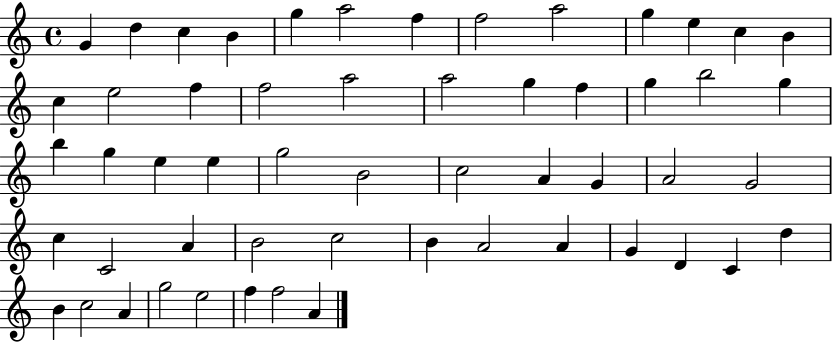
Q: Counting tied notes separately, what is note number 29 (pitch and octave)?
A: G5